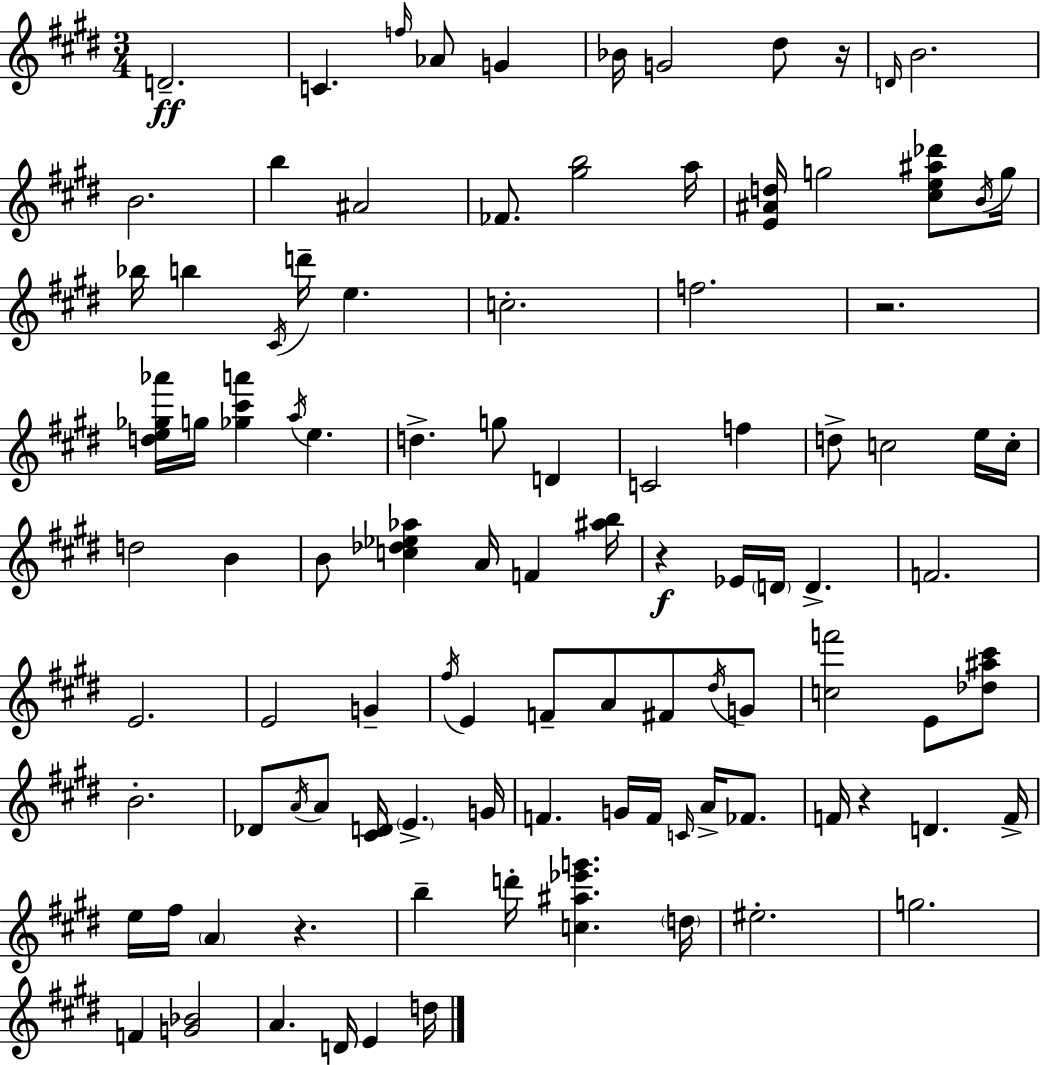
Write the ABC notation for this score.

X:1
T:
M:3/4
L:1/8
K:E
!ff!!tenuto!=D6 | =C3 {=f/2} _A =G2 | _B/2 =G4 d z/2 | {=D/2} B6 |
B6 | b2 ^A4 | _F3/2 [gb]4 a/2 | [E^A=d]/2 =g4 [ce^a_d'] {/B/2} =g/2 |
_b/2 =b2 {/C/2} !tenuto!=d'/2 e3 | .=c6 | =f6 | z6 |
[=de_g_a']/2 =g/2 [_gc'=a']2 {/=a/2} e3 | !accent!=d3 =g =D2 | =C4 =f2 | !accent!=d =c4 e/2 .=c/2 |
=d4 B2 | B [=c_d_e_a]2 =A/2 =F2 [^ab]/2 | !f!z2 _E/2 =D/2 !accent!=D3 | =F6 |
E6 | E4 !tenuto!=G2 | {/f/2} E2 !tenuto!=F A ^F {/d/2} =G | [=c=f']4 E [_d^a^c'] |
.B6 | _D {/A/2} A [C=D]/2 !accent!E3 =G/2 | =F3 =G/2 =F/2 {=C/2} !accent!A/2 _F3/2 | =F/2 z2 =D3 !accent!=F/2 |
e/2 f/2 A2 z3 | !tenuto!b2 .=d'/2 [=c^a_e'=g']3 =d/2 | .^e6 | =g6 |
=F2 [=G_B]4 | A3 =D/2 E2 =d/2 |]